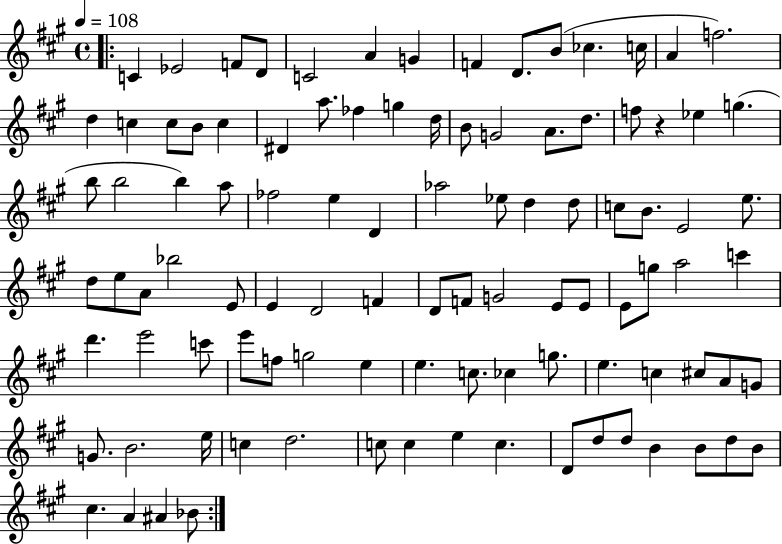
X:1
T:
M:C
L:1/8
Q:1/4=108
K:A
|: =C2 _E4 =F D | =C4 A2 =G2 | =F2 D3/2 (B _c3 =c/2 | A2 =f6) |
d2 =c2 =c B =c2 | ^D2 a3/2 _f2 =g2 =d/2 | B =G4 A3/2 d3/2 | =f z2 _e2 (=g3 |
b b4 b2) a | _f4 e2 D2 | _a4 _e d2 d | =c B3/2 E4 e3/2 |
d e A _b4 E | E2 D4 =F2 | D =F =G4 E E | E =g a4 =c'2 |
d'3 e'4 =c' | e' =f =g4 e2 | e3 =c3/2 _c2 =g3/2 | e3 =c2 ^c A =G |
=G3/2 B6 e/2 | =c2 d6 | =c =c2 e2 =c3 | D d d B2 B d B |
c3 A2 ^A2 _B :|